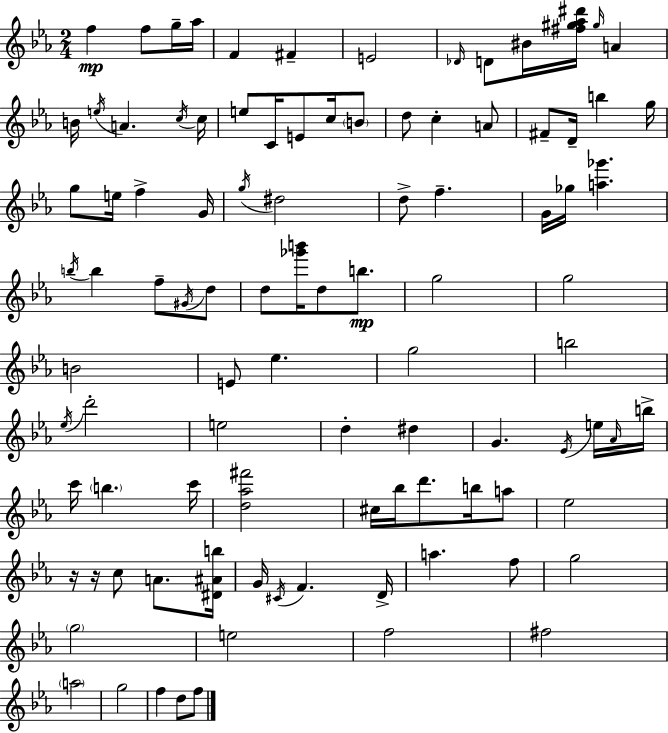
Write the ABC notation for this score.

X:1
T:
M:2/4
L:1/8
K:Cm
!mp!f2 f !tenuto!g/2 a/2 | F2 !tenuto!^F2 | =E4 | {_D/2} =D ^B/2 [^f^ga^d']/2 {^g/2} =A2 |
=B/2 {/=e/2} =A3 {/c/2} c/2 | =e C/2 =E c/2 =B | d .c2 =A | !tenuto!^F !tenuto!D/2 =b2 g/2 |
g =e/2 !accent!f2 G/2 | {/g/2} ^d4 | !accent!d !tenuto!f3 | G/2 _g/2 [=a_g']3 |
{/=b/2} =b2 !tenuto!f {/^G/2} d | d [_g'=b']/2 d !mp!=b3/2 | g4 | g4 |
=B4 | =E _e3 | g4 | =b4 |
{/e/2} .d'4 | =e4 | .d2 ^d2 | G3 {/E/2} =e/2 {A/2} !accent!=b/2 |
c'/2 =b3 c'/2 | [da^f']4 | ^c/2 b/2 d'3/2 =b/2 =a | e4 |
z/2 z/2 c =A3/2 [^D^A=b]/2 | G/2 {/^C/2} F3 !accent!D/2 | =a3 f | g4 |
g4 | =e4 | f4 | ^f4 |
=a4 | g4 | f2 d f |]